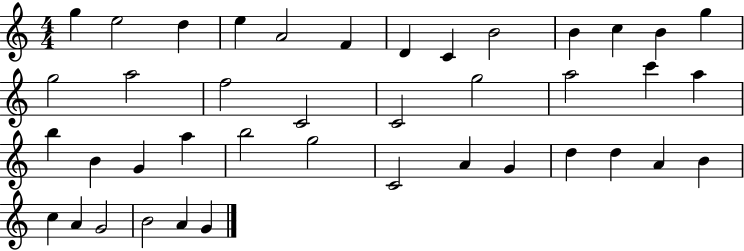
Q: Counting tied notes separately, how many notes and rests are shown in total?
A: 41